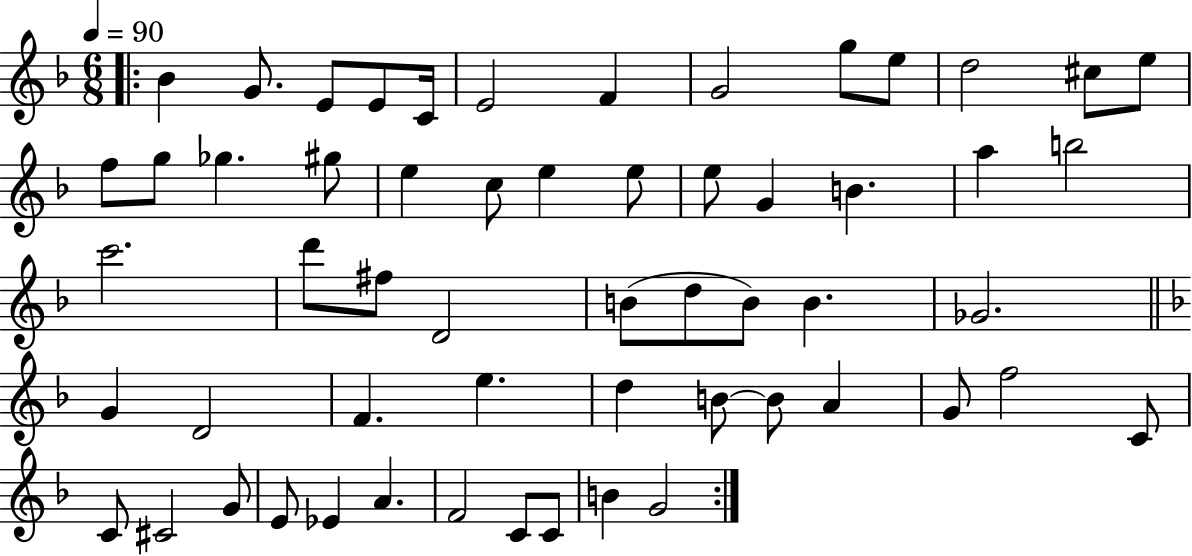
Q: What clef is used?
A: treble